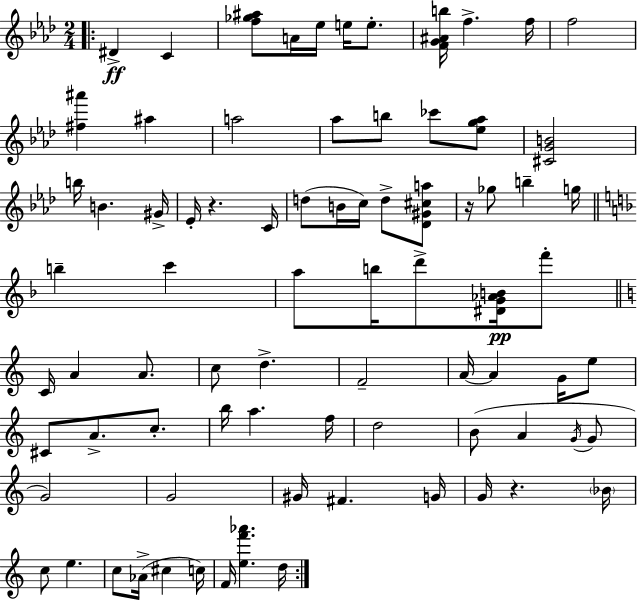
{
  \clef treble
  \numericTimeSignature
  \time 2/4
  \key f \minor
  \repeat volta 2 { \bar ".|:" dis'4->\ff c'4 | <f'' ges'' ais''>8 a'16 ees''16 e''16 e''8.-. | <f' g' ais' b''>16 f''4.-> f''16 | f''2 | \break <fis'' ais'''>4 ais''4 | a''2 | aes''8 b''8 ces'''8 <ees'' g'' aes''>8 | <cis' g' b'>2 | \break b''16 b'4. gis'16-> | ees'16-. r4. c'16 | d''8( b'16 c''16) d''8-> <des' gis' cis'' a''>8 | r16 ges''8 b''4-- g''16 | \break \bar "||" \break \key d \minor b''4-- c'''4 | a''8 b''16 d'''8-> <dis' g' aes' b'>16\pp f'''8-. | \bar "||" \break \key a \minor c'16 a'4 a'8. | c''8 d''4.-> | f'2-- | a'16~ a'4 g'16 e''8 | \break cis'8 a'8.-> c''8.-. | b''16 a''4. f''16 | d''2 | b'8( a'4 \acciaccatura { g'16 } g'8 | \break g'2) | g'2 | gis'16 fis'4. g'16 | g'16 r4. \parenthesize bes'16 | \break c''8 e''4. | c''8 aes'16->( cis''4 c''16) | f'16 <e'' f''' aes'''>4. d''16 | }
}